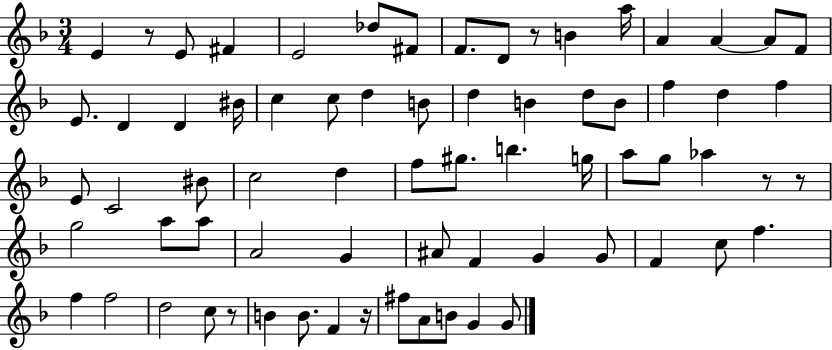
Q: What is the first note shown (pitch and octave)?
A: E4